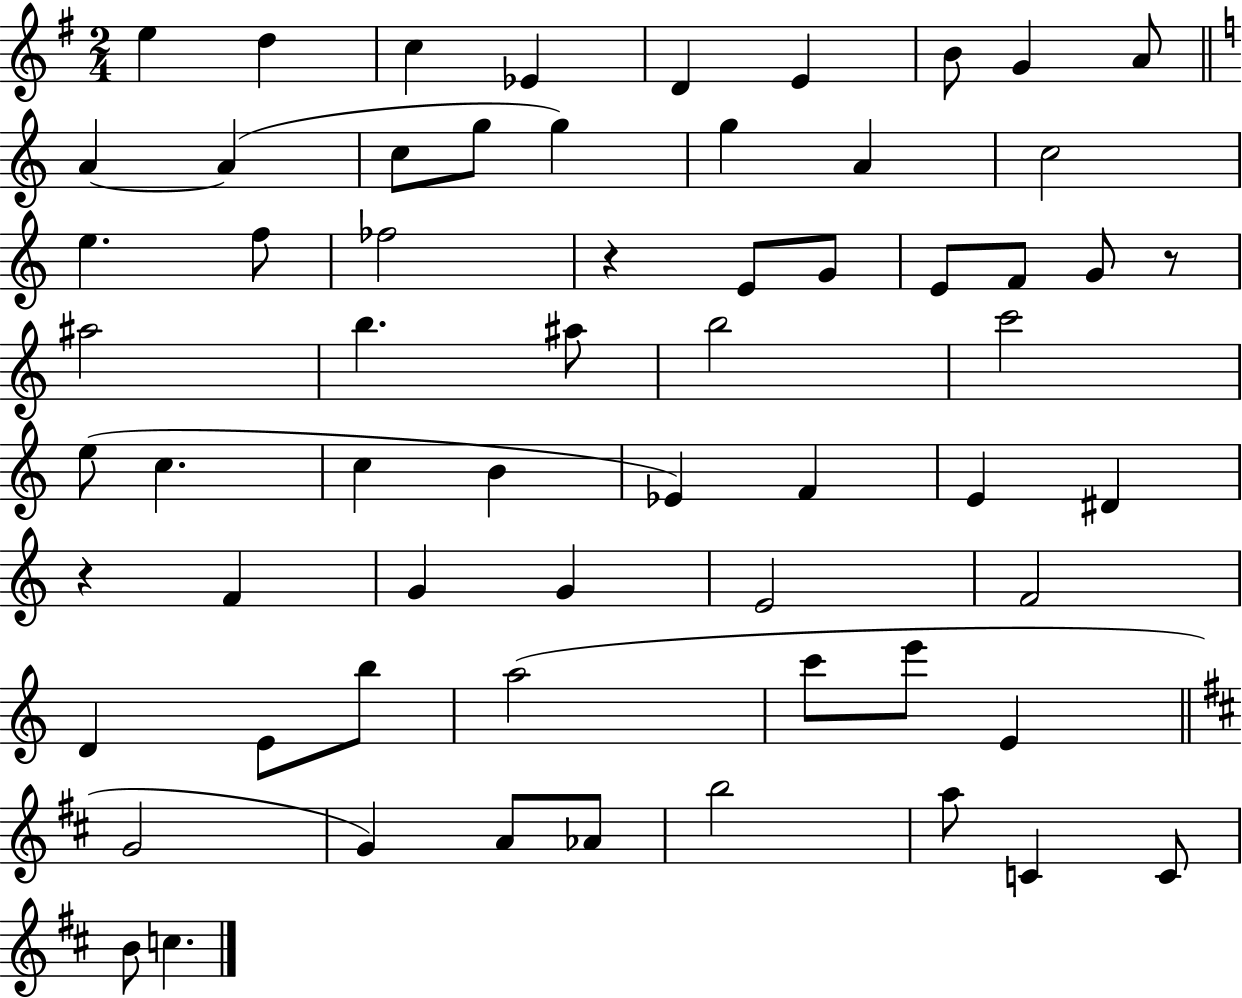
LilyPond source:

{
  \clef treble
  \numericTimeSignature
  \time 2/4
  \key g \major
  e''4 d''4 | c''4 ees'4 | d'4 e'4 | b'8 g'4 a'8 | \break \bar "||" \break \key a \minor a'4~ a'4( | c''8 g''8 g''4) | g''4 a'4 | c''2 | \break e''4. f''8 | fes''2 | r4 e'8 g'8 | e'8 f'8 g'8 r8 | \break ais''2 | b''4. ais''8 | b''2 | c'''2 | \break e''8( c''4. | c''4 b'4 | ees'4) f'4 | e'4 dis'4 | \break r4 f'4 | g'4 g'4 | e'2 | f'2 | \break d'4 e'8 b''8 | a''2( | c'''8 e'''8 e'4 | \bar "||" \break \key b \minor g'2 | g'4) a'8 aes'8 | b''2 | a''8 c'4 c'8 | \break b'8 c''4. | \bar "|."
}